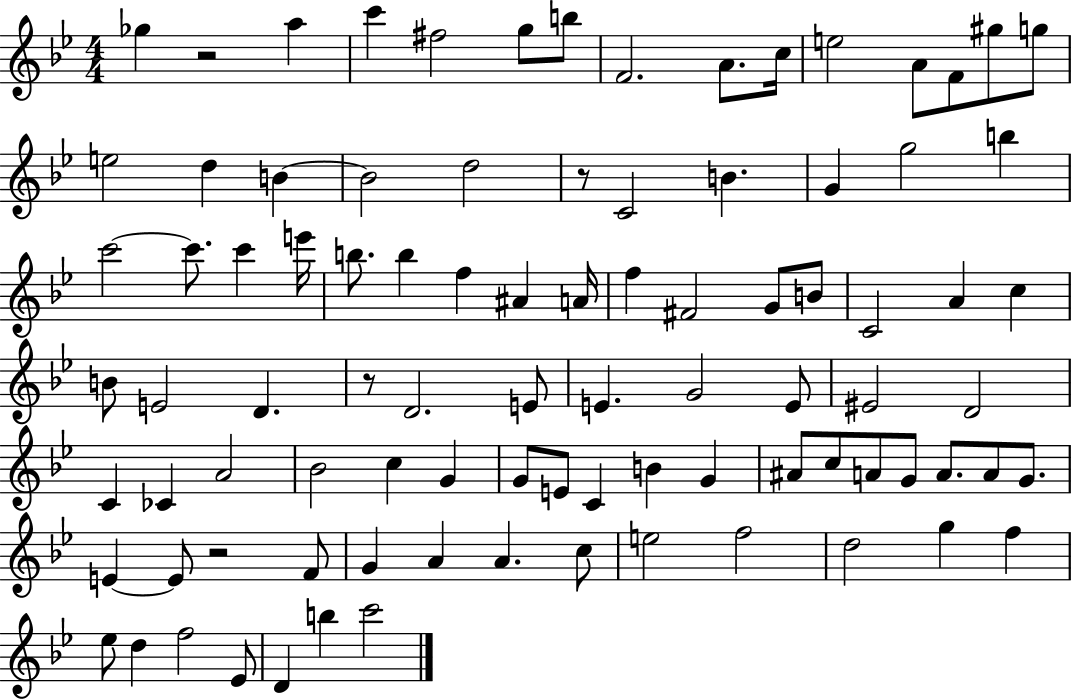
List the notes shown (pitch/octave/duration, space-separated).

Gb5/q R/h A5/q C6/q F#5/h G5/e B5/e F4/h. A4/e. C5/s E5/h A4/e F4/e G#5/e G5/e E5/h D5/q B4/q B4/h D5/h R/e C4/h B4/q. G4/q G5/h B5/q C6/h C6/e. C6/q E6/s B5/e. B5/q F5/q A#4/q A4/s F5/q F#4/h G4/e B4/e C4/h A4/q C5/q B4/e E4/h D4/q. R/e D4/h. E4/e E4/q. G4/h E4/e E#4/h D4/h C4/q Cb4/q A4/h Bb4/h C5/q G4/q G4/e E4/e C4/q B4/q G4/q A#4/e C5/e A4/e G4/e A4/e. A4/e G4/e. E4/q E4/e R/h F4/e G4/q A4/q A4/q. C5/e E5/h F5/h D5/h G5/q F5/q Eb5/e D5/q F5/h Eb4/e D4/q B5/q C6/h